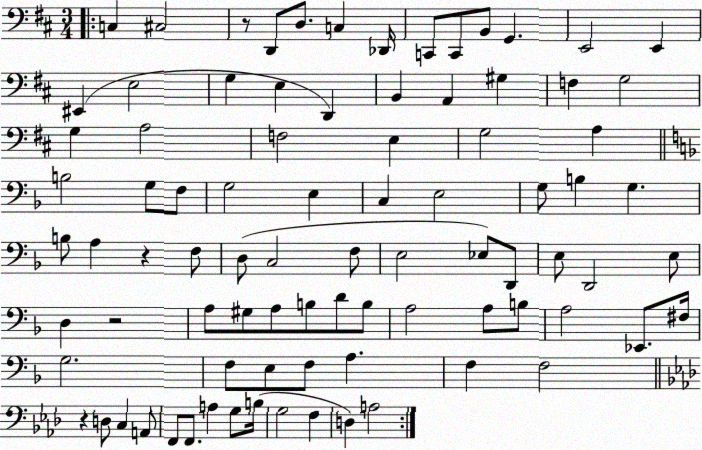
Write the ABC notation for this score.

X:1
T:
M:3/4
L:1/8
K:D clef=bass
|: =C,2 ^C,4 | z D,, D,3/2 =C,2 _D,,/2 | =C,, =C,, B,, G,,3 | E,,4 E,,2 |
(^E,,2 =E,4 | G,2 E,2 D,,2) | B,,2 A,,2 ^G,2 | =F,2 G,4 |
G,2 A,4 | =F,4 E,2 | G,4 A,2 ||
K:F clef=bass
=B,4 G, F, | G,4 E,2 | C,2 E,4 | G, =B,2 G,3 |
=B, A,2 z2 F, | (D, C,4 F, | E,4 _E,) D,, | E, D,,4 E, |
D,2 z4 | A, ^G, A, =B, D =B, | A,4 A, =B, | A,4 _E,,3/2 ^F,/2 |
G,6 | F, E, F, A,3 | F,2 F,4 ||
K:Ab clef=bass
z2 =D, C,2 =A,, | F,, F,,3/2 =A,2 G, (=B,/2 | G,4 F,2 | =D,2) =A,4 :|